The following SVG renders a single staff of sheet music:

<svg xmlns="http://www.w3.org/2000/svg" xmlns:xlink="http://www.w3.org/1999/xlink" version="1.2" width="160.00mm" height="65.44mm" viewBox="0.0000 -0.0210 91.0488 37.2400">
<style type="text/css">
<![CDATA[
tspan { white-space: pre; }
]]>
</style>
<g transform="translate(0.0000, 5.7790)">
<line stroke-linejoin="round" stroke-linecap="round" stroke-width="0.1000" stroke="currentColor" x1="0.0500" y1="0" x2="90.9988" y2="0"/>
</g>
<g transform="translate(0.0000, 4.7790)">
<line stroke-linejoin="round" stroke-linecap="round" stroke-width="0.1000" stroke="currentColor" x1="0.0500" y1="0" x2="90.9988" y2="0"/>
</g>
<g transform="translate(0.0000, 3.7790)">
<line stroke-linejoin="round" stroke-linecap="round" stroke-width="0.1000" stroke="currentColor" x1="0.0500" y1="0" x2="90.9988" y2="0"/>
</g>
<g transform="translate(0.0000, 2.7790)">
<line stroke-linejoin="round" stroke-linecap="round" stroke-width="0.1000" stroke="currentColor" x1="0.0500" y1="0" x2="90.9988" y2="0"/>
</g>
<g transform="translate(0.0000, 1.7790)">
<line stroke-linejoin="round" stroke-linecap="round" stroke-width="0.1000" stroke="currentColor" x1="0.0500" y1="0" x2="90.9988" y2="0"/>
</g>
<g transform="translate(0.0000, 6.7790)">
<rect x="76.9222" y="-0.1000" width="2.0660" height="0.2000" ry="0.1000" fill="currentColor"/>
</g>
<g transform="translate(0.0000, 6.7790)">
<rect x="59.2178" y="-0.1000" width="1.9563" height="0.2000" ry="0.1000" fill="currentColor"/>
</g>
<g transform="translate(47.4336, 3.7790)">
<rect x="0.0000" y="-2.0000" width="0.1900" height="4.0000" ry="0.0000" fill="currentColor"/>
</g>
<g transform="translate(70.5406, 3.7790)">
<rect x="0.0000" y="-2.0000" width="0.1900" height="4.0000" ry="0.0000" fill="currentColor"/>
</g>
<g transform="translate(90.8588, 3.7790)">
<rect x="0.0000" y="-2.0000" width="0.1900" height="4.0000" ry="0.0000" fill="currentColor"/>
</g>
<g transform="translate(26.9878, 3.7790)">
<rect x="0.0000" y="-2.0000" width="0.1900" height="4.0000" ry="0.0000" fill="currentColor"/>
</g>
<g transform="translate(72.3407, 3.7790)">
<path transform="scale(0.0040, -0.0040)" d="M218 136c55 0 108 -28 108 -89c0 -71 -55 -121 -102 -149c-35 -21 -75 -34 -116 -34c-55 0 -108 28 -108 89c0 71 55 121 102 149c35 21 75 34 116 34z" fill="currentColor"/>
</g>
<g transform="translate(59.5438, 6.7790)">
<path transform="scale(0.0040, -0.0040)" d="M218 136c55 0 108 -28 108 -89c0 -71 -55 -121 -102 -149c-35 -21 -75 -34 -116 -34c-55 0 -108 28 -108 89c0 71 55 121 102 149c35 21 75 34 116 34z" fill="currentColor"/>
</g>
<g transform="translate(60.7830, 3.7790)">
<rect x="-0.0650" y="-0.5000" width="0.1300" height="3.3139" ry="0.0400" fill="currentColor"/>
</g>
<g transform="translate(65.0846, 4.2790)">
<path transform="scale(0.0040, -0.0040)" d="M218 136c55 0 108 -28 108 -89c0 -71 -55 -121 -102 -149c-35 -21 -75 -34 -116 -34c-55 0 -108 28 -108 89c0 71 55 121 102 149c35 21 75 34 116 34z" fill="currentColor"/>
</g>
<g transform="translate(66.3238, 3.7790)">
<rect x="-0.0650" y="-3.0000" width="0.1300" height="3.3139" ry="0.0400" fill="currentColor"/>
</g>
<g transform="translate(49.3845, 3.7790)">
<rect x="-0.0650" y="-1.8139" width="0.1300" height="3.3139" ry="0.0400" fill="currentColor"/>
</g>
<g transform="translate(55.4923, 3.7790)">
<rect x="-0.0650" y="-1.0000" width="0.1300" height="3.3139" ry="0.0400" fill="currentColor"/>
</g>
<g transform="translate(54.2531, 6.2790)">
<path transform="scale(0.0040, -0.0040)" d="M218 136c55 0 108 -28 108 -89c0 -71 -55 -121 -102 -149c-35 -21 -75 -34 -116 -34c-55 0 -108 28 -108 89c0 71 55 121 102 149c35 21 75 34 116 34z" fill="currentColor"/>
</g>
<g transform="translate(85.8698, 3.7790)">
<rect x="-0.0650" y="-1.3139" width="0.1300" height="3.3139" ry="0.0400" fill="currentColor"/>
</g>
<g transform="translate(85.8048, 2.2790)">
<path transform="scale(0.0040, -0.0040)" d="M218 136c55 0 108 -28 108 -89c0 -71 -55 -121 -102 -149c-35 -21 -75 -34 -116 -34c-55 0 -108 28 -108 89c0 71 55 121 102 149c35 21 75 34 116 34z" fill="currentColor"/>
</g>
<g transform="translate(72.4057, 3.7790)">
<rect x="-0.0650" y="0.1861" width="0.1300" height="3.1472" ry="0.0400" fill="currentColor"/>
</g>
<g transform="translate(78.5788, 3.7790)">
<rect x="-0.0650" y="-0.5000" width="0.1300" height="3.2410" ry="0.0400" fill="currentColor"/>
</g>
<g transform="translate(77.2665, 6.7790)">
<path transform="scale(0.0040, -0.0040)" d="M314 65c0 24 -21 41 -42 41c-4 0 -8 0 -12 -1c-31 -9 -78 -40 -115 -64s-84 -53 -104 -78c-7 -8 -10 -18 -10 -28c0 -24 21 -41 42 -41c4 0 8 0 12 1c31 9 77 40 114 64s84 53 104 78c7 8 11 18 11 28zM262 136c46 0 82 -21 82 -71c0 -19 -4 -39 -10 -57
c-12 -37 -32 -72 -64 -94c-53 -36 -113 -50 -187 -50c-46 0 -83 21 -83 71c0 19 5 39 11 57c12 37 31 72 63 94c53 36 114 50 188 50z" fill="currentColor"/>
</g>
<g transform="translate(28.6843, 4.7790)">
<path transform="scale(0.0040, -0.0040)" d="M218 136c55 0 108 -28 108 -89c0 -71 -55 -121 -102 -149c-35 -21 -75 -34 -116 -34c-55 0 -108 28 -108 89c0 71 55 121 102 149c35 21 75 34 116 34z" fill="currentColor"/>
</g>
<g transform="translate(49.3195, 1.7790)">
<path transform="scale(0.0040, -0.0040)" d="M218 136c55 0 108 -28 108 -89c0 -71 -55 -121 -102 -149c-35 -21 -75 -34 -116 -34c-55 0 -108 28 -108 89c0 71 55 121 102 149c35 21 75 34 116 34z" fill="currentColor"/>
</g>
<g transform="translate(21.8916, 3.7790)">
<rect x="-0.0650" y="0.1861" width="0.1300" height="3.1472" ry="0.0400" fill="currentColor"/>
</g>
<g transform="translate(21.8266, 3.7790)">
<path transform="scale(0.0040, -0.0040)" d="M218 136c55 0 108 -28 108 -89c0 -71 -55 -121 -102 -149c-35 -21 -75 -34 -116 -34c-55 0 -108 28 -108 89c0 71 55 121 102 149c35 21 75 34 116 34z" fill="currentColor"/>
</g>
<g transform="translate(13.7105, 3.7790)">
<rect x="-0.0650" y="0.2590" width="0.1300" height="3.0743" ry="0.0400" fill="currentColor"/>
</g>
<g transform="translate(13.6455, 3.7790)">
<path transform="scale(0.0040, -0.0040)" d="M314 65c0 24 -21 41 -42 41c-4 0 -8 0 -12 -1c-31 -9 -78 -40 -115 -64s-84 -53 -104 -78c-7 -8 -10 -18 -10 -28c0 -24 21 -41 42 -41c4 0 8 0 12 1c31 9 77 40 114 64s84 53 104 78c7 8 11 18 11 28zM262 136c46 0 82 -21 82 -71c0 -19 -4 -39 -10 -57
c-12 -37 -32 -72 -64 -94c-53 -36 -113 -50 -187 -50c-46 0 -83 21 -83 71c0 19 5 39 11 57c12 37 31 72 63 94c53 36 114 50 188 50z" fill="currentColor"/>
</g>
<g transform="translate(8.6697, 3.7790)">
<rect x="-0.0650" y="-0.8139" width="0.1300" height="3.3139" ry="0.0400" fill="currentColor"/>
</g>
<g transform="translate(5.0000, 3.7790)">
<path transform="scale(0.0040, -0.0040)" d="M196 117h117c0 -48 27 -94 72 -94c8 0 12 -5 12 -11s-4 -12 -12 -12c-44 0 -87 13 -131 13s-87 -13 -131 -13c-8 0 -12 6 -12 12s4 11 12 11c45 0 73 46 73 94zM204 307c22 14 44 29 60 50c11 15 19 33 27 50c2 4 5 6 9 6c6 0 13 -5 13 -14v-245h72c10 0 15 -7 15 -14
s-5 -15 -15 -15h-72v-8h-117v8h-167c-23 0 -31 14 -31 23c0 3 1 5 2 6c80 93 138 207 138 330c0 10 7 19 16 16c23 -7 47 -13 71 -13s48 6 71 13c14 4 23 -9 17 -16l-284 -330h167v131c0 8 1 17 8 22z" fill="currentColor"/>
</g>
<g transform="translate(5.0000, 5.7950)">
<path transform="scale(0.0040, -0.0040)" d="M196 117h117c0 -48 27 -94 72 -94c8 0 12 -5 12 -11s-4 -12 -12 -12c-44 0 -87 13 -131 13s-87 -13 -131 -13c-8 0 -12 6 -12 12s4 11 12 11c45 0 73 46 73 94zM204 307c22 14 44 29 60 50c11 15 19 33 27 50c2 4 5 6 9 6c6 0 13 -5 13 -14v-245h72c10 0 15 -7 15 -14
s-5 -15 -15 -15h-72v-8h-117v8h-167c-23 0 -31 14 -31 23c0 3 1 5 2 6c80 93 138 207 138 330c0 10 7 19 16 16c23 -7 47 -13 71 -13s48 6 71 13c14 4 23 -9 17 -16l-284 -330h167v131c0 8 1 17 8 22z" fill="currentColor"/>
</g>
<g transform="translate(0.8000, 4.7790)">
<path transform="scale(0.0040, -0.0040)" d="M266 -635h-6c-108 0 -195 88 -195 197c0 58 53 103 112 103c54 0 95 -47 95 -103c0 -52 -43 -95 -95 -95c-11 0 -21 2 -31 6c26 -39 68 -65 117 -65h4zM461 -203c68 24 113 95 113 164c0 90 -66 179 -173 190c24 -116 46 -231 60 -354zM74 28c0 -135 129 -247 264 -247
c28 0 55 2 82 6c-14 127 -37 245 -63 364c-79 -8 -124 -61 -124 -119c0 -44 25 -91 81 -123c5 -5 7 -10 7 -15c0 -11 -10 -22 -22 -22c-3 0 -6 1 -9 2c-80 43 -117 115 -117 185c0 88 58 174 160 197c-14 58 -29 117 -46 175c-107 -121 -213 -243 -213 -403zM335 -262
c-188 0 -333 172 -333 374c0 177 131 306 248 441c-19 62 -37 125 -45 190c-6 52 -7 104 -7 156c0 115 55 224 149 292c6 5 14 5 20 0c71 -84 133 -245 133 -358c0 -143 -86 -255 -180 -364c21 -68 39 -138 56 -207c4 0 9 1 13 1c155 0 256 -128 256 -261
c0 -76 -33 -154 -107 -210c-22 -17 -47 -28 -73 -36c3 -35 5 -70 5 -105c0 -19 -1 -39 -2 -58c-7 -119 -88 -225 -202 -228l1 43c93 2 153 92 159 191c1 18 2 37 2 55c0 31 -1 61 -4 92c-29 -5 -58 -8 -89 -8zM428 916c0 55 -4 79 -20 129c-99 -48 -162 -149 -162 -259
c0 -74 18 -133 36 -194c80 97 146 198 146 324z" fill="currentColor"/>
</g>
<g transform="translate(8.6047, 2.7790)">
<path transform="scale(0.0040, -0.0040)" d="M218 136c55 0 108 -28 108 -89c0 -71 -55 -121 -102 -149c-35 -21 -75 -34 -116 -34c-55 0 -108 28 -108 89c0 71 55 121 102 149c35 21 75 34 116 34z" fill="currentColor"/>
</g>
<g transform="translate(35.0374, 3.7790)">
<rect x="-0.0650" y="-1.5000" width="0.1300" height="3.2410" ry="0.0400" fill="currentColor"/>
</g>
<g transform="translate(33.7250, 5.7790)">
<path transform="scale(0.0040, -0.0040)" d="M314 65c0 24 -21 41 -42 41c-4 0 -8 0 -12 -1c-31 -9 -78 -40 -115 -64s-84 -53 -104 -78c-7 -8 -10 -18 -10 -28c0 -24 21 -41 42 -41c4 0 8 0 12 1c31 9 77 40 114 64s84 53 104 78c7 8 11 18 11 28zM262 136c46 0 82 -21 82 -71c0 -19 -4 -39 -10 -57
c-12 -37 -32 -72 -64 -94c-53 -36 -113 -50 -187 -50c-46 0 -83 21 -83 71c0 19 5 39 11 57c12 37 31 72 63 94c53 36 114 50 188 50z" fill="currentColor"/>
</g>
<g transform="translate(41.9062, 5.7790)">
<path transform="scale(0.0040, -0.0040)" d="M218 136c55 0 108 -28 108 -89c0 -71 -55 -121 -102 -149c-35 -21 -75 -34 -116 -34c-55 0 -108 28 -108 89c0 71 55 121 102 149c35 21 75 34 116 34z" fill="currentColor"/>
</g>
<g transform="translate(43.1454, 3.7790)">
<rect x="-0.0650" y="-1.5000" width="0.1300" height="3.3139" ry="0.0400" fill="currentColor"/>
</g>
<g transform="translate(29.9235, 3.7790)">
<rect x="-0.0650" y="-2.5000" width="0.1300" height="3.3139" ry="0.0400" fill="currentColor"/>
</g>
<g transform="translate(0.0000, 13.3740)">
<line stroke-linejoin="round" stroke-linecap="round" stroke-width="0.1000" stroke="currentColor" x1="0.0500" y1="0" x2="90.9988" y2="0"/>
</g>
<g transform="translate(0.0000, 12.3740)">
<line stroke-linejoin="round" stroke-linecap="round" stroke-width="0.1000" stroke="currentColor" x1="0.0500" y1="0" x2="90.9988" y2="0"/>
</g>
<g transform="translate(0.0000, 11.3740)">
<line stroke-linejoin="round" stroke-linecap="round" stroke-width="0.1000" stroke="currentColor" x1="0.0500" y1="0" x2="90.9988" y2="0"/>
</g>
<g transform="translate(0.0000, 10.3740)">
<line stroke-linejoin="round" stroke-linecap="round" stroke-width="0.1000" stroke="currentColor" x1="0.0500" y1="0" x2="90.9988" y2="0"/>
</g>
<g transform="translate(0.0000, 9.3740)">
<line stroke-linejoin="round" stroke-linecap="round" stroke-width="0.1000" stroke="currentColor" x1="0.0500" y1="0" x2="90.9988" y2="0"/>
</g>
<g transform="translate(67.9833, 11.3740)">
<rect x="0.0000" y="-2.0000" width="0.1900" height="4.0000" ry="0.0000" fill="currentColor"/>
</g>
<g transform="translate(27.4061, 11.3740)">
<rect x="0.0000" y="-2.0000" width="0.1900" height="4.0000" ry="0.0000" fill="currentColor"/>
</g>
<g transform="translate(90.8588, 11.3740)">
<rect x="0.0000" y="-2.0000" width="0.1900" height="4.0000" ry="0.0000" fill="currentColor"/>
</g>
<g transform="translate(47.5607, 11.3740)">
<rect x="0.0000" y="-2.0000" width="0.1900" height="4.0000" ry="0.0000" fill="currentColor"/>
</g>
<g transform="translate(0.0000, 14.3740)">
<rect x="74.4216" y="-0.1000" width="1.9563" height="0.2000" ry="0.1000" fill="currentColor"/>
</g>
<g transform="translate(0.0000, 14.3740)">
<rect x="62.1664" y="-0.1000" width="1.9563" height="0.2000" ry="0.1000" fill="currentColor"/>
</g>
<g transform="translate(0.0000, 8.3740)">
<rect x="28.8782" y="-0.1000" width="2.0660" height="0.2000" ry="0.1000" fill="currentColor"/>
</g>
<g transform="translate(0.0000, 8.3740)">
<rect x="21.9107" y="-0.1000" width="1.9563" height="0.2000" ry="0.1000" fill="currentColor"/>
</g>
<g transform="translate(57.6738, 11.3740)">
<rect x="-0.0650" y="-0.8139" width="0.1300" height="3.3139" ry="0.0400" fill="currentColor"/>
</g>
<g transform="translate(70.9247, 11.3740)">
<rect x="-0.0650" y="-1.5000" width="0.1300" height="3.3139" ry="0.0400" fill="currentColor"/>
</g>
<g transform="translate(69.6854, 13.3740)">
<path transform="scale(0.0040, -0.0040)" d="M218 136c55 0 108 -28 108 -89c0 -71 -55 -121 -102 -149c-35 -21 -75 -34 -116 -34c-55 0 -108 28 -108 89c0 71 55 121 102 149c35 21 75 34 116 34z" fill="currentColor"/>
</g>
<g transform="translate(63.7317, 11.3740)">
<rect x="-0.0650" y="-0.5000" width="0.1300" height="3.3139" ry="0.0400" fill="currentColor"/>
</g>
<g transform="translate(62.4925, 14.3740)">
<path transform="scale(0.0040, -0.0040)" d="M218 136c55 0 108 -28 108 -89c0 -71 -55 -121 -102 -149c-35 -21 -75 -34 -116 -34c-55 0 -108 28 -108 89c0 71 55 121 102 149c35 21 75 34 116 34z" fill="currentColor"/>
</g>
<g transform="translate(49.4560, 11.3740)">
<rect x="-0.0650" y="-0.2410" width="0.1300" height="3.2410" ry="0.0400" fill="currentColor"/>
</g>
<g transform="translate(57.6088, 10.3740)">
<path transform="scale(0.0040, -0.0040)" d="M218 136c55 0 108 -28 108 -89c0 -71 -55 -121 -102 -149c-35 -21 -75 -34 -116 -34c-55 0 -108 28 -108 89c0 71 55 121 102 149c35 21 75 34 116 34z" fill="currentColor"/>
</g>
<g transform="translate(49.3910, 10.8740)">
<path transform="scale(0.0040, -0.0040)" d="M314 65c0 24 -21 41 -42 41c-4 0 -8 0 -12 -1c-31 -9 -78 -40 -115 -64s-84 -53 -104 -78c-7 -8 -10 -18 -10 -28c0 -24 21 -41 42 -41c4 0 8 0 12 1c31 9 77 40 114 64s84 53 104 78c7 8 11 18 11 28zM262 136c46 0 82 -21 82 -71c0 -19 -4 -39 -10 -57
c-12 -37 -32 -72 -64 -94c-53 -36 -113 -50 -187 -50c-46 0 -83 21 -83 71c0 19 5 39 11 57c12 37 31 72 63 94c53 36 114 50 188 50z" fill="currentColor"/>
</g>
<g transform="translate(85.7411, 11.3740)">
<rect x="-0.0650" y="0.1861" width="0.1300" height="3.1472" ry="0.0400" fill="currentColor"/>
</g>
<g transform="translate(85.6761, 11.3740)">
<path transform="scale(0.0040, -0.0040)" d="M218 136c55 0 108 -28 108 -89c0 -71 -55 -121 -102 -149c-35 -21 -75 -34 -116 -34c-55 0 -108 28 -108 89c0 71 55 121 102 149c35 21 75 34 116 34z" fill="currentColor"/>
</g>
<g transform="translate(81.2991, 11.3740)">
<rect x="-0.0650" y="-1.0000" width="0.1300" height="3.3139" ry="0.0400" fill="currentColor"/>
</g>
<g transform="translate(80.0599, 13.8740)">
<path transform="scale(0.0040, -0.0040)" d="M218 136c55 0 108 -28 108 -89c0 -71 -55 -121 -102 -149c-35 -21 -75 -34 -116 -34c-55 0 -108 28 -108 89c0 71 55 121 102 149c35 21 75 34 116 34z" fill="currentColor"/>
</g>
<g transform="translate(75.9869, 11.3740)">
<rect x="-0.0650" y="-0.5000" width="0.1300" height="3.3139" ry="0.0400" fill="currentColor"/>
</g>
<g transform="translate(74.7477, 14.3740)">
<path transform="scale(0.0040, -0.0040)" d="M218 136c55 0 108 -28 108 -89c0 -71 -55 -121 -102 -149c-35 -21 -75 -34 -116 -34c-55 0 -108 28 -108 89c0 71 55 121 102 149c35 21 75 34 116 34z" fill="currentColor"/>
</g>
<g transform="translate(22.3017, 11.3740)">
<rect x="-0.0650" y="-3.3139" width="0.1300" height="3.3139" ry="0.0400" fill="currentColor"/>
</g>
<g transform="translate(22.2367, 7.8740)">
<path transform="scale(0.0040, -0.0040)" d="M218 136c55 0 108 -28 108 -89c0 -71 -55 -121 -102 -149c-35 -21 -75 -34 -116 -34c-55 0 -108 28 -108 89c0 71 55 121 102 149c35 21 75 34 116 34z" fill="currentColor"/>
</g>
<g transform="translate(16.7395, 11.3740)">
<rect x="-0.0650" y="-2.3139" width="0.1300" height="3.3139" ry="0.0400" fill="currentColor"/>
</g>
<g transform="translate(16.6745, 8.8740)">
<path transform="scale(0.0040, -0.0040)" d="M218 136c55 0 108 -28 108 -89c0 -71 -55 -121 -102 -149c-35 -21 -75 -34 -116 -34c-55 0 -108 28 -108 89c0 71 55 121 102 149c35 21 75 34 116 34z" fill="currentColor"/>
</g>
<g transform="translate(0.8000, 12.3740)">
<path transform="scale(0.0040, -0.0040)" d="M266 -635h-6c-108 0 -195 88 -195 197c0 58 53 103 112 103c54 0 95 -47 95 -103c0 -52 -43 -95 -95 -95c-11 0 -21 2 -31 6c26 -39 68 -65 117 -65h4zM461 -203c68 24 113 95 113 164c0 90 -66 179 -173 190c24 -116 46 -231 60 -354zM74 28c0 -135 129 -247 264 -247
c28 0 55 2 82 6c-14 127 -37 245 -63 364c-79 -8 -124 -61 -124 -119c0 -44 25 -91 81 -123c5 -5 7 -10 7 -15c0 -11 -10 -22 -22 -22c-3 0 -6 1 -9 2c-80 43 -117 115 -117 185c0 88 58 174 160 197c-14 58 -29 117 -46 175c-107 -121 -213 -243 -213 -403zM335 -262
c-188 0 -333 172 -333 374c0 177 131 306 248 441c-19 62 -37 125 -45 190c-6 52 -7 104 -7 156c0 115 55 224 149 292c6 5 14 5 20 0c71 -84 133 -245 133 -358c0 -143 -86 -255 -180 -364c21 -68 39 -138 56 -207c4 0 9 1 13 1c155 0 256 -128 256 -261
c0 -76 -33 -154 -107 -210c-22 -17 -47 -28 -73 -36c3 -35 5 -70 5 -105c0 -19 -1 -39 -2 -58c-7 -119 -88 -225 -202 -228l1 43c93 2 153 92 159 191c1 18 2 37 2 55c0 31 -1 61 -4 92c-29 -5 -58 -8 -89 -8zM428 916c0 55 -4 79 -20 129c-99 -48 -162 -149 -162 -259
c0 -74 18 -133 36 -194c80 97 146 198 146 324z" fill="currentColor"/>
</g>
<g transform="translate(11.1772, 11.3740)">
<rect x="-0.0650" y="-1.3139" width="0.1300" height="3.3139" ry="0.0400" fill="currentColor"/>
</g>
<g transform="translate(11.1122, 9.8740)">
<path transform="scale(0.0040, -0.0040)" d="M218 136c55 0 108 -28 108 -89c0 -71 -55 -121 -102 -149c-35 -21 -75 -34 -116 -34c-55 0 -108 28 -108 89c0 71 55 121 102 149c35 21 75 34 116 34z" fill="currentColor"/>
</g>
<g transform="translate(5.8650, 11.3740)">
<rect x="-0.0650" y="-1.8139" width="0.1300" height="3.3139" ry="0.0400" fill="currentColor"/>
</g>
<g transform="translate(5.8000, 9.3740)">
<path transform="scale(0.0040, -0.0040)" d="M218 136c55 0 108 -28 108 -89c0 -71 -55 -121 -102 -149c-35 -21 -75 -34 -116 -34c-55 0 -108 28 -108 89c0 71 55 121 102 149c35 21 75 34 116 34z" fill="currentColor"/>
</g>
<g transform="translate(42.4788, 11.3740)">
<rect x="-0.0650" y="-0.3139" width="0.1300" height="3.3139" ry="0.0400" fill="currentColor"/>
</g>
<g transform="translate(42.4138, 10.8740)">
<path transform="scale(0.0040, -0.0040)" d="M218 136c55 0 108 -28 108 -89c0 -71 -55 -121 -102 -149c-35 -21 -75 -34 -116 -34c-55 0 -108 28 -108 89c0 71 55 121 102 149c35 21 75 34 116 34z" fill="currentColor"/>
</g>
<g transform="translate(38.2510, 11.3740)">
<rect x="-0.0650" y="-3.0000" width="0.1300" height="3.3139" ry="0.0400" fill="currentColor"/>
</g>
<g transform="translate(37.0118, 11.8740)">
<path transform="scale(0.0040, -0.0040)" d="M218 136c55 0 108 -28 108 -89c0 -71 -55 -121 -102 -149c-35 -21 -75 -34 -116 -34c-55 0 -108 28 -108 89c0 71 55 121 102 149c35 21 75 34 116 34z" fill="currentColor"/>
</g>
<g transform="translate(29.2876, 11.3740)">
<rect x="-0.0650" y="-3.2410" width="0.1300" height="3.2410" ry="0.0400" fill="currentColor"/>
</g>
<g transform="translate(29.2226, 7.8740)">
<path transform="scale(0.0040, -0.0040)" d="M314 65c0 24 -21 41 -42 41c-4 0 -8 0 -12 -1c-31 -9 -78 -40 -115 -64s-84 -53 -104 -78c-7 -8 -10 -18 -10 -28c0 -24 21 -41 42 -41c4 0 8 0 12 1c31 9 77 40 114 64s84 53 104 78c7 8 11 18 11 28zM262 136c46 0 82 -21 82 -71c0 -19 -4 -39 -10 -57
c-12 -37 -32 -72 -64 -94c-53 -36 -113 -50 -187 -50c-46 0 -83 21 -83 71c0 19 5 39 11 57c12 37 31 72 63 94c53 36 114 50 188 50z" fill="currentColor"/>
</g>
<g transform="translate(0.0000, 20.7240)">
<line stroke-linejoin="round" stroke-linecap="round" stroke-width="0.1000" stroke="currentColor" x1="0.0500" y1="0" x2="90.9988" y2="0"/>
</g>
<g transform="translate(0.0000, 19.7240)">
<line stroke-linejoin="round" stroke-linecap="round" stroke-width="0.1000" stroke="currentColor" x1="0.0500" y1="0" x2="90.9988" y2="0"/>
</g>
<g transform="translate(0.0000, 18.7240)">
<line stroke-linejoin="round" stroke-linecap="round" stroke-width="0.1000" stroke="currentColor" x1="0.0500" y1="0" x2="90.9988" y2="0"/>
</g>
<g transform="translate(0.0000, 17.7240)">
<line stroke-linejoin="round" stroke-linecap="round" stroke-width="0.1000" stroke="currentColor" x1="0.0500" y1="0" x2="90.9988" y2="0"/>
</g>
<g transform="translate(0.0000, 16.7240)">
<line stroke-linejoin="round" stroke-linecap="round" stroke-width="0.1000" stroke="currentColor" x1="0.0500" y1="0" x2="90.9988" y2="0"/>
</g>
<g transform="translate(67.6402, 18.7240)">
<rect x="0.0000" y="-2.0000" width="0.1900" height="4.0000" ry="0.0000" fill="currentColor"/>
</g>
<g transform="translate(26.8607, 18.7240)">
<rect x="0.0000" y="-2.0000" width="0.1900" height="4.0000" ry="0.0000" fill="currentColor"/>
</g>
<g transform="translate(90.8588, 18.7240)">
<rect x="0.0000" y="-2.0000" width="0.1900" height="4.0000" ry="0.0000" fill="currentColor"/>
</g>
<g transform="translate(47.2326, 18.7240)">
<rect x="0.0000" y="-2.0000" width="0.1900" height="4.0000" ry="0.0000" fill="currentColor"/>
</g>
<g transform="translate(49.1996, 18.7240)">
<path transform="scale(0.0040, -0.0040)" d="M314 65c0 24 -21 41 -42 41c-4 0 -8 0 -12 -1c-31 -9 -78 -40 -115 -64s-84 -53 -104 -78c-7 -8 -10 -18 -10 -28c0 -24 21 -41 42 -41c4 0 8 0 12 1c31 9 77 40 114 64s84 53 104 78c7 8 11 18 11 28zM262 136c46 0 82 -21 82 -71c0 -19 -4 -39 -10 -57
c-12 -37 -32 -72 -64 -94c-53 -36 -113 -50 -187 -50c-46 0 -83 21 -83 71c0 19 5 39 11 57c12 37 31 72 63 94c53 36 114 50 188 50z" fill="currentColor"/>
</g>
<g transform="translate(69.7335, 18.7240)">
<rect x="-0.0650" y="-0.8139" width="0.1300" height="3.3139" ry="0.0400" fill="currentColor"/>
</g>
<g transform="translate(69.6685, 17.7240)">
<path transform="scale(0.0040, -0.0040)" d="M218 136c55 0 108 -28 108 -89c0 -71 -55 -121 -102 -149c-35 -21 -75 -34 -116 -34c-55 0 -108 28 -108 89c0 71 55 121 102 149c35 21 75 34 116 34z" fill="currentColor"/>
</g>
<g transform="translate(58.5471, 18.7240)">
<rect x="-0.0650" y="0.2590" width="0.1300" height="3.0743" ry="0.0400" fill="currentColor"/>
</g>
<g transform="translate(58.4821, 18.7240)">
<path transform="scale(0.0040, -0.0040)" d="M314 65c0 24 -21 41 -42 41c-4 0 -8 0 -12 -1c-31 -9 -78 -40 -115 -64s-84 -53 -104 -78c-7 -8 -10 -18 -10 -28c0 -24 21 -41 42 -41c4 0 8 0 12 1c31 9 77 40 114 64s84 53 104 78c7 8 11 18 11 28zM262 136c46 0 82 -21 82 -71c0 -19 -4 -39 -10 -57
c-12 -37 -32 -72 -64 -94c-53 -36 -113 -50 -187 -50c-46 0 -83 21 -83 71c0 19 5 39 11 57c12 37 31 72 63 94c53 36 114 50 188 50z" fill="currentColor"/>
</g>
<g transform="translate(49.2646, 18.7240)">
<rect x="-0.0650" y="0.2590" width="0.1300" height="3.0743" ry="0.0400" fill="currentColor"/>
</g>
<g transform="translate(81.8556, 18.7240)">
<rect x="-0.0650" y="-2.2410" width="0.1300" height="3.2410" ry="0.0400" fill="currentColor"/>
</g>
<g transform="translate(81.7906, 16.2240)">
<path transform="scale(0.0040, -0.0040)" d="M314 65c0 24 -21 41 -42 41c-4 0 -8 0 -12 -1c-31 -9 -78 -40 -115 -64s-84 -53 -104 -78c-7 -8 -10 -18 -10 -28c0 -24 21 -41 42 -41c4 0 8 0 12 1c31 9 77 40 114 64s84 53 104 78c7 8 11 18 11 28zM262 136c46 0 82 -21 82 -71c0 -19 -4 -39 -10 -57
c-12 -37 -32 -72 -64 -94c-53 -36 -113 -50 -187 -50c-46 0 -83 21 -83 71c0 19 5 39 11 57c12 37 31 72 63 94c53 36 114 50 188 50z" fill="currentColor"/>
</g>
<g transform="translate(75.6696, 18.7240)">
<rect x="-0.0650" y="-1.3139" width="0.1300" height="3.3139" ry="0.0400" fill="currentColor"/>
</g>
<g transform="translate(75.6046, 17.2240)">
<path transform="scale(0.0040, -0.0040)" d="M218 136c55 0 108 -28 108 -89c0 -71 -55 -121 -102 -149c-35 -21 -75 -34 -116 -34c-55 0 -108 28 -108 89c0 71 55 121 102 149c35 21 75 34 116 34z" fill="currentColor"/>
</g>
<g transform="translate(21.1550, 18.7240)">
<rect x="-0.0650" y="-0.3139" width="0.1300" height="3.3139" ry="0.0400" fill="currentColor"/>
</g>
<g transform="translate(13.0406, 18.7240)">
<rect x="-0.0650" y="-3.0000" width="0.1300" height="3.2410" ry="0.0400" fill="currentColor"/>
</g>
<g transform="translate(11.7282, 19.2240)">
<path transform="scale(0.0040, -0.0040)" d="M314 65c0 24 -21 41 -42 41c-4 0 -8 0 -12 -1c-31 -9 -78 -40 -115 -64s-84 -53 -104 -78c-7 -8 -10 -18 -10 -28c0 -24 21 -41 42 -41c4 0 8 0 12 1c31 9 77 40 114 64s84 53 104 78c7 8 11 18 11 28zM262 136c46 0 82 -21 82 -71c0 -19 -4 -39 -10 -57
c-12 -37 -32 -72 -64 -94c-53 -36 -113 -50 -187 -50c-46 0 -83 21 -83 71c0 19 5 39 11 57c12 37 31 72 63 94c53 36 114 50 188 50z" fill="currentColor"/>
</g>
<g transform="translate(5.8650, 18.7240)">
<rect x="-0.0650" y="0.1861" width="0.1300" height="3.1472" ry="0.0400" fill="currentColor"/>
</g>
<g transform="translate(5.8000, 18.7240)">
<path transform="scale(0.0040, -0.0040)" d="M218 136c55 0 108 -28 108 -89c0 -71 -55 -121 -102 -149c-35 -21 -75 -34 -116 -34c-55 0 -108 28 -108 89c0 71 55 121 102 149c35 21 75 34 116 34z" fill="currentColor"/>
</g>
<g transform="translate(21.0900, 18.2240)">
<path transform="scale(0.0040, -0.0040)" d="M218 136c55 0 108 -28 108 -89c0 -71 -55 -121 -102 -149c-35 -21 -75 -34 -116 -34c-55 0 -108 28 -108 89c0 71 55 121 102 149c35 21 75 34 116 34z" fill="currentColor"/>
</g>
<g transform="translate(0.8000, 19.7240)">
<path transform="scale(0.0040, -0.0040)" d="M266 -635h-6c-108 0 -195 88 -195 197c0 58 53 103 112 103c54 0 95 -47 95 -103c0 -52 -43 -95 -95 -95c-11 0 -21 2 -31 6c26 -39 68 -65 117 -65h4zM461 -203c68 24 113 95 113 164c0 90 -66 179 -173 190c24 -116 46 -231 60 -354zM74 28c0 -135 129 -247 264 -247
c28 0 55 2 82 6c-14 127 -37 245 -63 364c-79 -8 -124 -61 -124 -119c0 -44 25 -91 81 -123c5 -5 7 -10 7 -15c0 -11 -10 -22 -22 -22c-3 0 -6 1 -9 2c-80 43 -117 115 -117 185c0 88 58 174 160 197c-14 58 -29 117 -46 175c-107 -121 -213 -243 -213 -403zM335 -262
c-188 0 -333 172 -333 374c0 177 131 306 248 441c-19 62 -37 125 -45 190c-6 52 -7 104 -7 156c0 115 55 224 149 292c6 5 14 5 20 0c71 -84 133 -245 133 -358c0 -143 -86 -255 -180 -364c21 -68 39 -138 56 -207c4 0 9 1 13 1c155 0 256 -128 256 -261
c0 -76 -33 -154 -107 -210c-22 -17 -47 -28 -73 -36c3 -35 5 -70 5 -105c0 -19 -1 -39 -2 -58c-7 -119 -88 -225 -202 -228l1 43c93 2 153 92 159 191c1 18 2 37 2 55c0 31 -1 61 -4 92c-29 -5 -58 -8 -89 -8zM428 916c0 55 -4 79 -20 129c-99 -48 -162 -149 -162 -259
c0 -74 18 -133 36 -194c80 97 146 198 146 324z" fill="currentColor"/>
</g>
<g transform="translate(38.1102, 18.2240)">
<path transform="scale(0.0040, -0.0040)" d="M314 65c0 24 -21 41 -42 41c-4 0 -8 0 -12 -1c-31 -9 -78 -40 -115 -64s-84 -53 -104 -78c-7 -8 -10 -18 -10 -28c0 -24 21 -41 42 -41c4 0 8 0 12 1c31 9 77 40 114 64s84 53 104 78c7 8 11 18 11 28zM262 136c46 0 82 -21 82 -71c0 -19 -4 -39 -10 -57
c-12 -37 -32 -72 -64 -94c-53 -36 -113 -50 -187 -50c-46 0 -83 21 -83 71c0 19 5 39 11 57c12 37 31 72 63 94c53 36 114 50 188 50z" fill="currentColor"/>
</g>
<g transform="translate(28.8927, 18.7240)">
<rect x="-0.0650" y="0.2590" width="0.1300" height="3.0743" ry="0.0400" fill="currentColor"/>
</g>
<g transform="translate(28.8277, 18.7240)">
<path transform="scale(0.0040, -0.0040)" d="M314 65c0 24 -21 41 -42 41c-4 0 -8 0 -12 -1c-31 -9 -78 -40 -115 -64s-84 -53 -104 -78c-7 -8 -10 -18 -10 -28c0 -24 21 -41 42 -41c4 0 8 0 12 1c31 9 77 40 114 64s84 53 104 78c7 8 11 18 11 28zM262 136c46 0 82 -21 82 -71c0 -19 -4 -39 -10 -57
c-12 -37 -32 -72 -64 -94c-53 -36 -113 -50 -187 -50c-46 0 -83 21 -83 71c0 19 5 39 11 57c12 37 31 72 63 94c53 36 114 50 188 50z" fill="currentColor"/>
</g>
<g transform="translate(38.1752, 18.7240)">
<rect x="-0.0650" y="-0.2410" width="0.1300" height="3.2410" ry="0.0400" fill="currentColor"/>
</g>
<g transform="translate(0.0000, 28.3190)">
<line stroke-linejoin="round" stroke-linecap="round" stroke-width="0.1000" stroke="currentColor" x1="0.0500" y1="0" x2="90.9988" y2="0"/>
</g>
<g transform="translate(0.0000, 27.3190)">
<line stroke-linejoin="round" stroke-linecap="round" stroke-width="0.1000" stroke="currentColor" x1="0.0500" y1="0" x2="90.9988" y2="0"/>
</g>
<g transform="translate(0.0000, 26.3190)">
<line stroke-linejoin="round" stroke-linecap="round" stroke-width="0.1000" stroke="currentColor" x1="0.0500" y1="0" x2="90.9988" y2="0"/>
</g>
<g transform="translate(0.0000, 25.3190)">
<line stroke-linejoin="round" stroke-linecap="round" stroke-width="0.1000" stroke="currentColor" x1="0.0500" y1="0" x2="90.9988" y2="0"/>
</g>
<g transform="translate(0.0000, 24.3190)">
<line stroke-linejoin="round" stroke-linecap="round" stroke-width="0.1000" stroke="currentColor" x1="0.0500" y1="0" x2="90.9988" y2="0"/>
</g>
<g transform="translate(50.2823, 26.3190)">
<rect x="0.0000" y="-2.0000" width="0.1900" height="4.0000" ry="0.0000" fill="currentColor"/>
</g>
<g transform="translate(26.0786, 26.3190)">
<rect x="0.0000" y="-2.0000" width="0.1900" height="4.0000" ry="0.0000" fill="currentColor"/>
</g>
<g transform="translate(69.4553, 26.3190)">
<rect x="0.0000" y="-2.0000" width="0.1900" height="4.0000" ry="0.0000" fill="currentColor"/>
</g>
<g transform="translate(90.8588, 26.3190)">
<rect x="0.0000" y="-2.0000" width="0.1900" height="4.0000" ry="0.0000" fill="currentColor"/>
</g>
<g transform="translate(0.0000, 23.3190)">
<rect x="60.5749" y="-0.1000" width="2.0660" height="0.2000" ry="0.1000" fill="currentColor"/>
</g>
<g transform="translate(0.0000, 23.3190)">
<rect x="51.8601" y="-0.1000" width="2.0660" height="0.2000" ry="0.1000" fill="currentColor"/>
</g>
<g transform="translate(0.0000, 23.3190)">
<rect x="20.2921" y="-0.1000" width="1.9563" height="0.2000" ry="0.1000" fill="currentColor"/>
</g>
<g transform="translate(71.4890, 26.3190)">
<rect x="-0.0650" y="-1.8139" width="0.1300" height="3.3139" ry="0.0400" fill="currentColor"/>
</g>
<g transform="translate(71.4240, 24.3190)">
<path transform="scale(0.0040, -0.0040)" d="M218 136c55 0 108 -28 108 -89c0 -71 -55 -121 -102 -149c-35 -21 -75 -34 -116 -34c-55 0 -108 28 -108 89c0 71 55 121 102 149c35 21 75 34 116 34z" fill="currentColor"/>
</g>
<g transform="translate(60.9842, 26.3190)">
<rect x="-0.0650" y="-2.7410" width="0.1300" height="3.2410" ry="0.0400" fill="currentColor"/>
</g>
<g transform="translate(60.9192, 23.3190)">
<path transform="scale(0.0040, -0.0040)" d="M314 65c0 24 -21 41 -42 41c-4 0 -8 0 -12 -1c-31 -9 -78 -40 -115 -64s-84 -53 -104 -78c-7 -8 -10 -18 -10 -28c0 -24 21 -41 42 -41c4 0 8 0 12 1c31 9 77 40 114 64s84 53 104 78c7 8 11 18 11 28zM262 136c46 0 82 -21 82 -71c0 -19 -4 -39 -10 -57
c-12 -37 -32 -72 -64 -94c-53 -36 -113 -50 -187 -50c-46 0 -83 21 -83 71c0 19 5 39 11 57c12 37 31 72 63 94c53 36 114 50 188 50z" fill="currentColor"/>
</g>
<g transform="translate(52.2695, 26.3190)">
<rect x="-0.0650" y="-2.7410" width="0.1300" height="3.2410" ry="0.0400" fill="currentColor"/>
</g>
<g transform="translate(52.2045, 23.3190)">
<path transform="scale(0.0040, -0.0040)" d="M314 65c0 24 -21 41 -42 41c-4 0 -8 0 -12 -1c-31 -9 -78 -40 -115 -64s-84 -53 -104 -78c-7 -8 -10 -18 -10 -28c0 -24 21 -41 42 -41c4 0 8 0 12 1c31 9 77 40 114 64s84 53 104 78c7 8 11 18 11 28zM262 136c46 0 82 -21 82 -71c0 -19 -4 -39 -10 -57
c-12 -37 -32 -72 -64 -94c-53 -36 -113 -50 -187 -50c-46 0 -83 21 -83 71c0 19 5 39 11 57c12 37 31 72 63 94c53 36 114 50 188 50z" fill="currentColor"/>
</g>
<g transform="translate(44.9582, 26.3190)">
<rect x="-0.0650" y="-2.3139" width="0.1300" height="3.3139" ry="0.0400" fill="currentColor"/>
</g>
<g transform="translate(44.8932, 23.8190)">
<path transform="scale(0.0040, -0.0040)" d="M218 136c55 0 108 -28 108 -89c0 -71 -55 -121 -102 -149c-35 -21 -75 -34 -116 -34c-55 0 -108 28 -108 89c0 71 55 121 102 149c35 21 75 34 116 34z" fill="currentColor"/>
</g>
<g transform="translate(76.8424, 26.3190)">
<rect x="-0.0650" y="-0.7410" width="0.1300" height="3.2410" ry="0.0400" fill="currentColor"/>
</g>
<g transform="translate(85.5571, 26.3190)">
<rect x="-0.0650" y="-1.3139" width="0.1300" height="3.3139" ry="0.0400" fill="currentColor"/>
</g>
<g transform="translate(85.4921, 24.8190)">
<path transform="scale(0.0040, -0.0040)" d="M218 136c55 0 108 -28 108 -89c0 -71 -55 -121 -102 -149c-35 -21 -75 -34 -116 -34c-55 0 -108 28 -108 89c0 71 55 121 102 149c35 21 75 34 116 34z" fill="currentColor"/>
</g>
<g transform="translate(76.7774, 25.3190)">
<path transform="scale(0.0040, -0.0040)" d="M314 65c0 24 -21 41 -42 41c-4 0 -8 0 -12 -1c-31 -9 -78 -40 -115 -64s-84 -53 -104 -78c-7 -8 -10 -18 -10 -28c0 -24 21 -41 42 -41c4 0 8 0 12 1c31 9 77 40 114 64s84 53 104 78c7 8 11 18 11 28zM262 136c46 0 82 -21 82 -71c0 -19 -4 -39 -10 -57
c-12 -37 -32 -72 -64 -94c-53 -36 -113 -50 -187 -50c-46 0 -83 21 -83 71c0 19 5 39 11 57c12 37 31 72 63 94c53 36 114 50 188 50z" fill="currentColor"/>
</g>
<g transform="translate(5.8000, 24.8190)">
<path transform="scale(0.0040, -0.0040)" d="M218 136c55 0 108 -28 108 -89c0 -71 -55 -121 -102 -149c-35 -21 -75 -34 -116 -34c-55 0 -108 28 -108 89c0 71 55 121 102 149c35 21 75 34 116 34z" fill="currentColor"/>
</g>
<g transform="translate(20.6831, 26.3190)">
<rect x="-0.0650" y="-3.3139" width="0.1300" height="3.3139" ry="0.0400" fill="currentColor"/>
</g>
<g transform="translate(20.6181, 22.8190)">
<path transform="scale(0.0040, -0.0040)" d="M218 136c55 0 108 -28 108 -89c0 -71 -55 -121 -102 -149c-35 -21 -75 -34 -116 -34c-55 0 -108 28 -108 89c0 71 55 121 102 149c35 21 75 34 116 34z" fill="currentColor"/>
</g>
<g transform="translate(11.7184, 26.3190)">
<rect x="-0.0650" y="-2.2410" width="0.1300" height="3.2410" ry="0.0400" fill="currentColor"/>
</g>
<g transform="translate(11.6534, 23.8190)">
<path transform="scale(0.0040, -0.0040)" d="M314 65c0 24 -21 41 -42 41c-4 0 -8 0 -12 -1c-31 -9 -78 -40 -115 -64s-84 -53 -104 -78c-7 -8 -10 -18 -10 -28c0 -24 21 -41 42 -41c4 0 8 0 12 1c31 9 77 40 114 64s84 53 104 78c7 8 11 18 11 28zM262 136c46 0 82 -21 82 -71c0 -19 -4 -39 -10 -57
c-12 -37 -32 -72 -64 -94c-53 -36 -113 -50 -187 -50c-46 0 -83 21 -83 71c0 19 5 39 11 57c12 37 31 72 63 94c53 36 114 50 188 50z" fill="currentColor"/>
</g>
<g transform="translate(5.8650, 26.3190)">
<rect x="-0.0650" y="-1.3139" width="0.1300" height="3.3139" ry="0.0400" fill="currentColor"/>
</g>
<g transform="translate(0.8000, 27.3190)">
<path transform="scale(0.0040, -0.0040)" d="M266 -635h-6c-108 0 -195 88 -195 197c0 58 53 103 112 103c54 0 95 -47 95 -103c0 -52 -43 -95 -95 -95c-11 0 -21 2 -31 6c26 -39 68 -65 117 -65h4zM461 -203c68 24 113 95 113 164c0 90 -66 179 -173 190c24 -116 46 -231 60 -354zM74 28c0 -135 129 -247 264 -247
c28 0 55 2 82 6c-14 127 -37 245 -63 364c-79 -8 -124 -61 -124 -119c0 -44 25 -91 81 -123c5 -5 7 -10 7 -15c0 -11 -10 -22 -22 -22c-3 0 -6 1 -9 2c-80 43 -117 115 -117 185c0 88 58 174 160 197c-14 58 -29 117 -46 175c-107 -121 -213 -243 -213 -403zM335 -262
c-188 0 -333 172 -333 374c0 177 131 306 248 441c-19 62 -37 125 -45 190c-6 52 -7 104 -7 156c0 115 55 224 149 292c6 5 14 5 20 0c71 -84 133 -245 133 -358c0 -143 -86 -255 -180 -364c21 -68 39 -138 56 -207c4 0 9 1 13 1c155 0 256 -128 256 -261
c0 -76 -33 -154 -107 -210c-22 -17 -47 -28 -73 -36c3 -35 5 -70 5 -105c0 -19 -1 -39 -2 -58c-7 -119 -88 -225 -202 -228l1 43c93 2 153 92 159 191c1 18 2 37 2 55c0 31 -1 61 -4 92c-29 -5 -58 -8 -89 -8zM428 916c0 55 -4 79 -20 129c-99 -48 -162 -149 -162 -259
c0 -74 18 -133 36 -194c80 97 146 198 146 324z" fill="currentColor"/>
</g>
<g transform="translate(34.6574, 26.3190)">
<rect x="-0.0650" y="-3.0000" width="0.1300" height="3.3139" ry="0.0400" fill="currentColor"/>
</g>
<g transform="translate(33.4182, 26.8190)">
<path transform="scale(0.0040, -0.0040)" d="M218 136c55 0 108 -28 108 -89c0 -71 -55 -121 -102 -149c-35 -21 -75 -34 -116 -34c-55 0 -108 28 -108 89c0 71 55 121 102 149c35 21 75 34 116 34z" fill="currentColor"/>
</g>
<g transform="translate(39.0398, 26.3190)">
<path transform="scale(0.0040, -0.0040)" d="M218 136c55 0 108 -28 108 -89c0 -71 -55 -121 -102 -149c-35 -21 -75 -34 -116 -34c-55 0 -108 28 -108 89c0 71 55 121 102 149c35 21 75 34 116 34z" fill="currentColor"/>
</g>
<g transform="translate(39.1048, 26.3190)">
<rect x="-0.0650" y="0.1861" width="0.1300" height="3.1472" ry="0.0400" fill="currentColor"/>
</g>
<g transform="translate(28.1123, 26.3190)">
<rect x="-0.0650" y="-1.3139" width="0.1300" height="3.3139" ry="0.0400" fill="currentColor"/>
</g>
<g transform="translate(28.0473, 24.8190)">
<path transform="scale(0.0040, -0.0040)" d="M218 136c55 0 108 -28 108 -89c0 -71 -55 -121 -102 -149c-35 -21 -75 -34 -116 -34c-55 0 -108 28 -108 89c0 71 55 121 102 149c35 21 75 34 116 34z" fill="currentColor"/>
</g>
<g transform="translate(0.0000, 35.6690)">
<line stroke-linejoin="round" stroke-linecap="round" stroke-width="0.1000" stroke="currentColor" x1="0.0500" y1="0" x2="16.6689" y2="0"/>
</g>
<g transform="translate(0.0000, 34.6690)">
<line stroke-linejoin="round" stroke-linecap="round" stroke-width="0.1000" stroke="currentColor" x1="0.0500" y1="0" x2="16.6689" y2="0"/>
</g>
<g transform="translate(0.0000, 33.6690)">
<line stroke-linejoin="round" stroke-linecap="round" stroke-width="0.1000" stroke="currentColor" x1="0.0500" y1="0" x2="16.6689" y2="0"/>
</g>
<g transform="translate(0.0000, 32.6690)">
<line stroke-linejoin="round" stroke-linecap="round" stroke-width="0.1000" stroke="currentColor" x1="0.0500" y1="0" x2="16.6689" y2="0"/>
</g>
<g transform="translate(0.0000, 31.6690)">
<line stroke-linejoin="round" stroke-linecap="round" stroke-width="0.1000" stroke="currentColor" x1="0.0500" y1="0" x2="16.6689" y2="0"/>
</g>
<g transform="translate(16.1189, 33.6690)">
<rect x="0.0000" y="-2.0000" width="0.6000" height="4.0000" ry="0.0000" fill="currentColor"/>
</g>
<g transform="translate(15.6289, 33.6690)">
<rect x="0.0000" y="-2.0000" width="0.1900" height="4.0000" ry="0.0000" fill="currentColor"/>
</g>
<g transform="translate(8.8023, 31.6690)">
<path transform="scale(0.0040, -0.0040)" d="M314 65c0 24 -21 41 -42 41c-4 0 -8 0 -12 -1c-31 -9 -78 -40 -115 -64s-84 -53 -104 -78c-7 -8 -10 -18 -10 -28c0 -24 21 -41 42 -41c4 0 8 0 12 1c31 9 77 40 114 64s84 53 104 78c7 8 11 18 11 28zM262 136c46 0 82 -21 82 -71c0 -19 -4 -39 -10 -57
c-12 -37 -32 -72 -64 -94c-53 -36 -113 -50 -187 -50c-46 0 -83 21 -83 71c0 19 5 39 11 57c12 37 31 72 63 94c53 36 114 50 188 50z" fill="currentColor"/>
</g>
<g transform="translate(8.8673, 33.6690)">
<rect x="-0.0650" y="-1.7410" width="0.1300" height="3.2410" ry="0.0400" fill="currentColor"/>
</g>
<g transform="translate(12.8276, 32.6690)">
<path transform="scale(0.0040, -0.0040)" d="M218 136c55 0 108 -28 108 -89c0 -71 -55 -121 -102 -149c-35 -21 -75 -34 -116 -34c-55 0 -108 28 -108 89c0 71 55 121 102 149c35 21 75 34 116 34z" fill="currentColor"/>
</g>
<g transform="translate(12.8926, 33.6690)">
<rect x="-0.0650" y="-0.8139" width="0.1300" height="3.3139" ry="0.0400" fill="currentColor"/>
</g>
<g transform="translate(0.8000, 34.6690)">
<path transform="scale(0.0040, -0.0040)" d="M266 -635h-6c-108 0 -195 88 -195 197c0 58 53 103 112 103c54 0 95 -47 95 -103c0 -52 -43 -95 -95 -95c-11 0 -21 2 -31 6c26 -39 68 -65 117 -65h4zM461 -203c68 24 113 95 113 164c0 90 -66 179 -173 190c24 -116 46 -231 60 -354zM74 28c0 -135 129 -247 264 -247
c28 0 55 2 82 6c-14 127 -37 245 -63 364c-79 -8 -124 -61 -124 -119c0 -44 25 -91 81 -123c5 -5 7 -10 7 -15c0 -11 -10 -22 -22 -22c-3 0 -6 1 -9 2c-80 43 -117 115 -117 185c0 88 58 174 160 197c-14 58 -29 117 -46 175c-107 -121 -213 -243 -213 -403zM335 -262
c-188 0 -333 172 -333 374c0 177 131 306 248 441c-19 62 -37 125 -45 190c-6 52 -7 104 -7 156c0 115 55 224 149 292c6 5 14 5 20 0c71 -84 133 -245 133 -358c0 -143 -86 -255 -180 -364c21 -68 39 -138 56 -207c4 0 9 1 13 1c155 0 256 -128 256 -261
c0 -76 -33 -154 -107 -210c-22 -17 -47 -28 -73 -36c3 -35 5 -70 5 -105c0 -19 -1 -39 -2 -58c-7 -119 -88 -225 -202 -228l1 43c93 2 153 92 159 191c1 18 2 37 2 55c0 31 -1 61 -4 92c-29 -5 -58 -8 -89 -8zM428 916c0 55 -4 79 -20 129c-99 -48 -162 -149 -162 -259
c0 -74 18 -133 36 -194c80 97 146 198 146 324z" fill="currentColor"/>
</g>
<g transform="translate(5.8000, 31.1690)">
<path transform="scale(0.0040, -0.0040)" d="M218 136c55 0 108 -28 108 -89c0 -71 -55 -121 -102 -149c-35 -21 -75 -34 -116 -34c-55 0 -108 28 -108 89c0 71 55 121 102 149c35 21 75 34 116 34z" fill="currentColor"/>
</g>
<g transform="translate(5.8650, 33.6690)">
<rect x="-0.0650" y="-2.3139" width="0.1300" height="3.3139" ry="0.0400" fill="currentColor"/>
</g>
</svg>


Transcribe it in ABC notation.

X:1
T:
M:4/4
L:1/8
K:C
d2 B4 B2 | G2 E4 E2 | f2 D2 C2 A2 | B2 C4 e2 |
f2 e2 g2 b2 | b4 A2 c2 | c4 d2 C2 | E2 C2 D2 B2 |
B2 A4 c2 | B4 c4 | B4 B4 | d2 e2 g4 |
e2 g4 b2 | e2 A2 B2 g2 | a4 a4 | f2 d4 e2 |
g2 f4 d2 |]